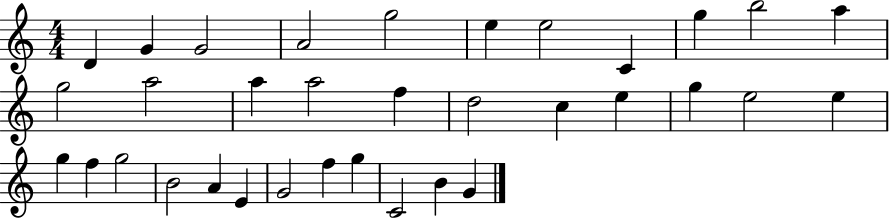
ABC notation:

X:1
T:
M:4/4
L:1/8
K:C
D2 G2 G4 | A4 g4 | e2 e4 C2 | g2 b4 a2 |
g4 a4 | a2 a4 f2 | d4 c2 e2 | g2 e4 e2 |
g2 f2 g4 | B4 A2 E2 | G4 f2 g2 | C4 B2 G2 |]